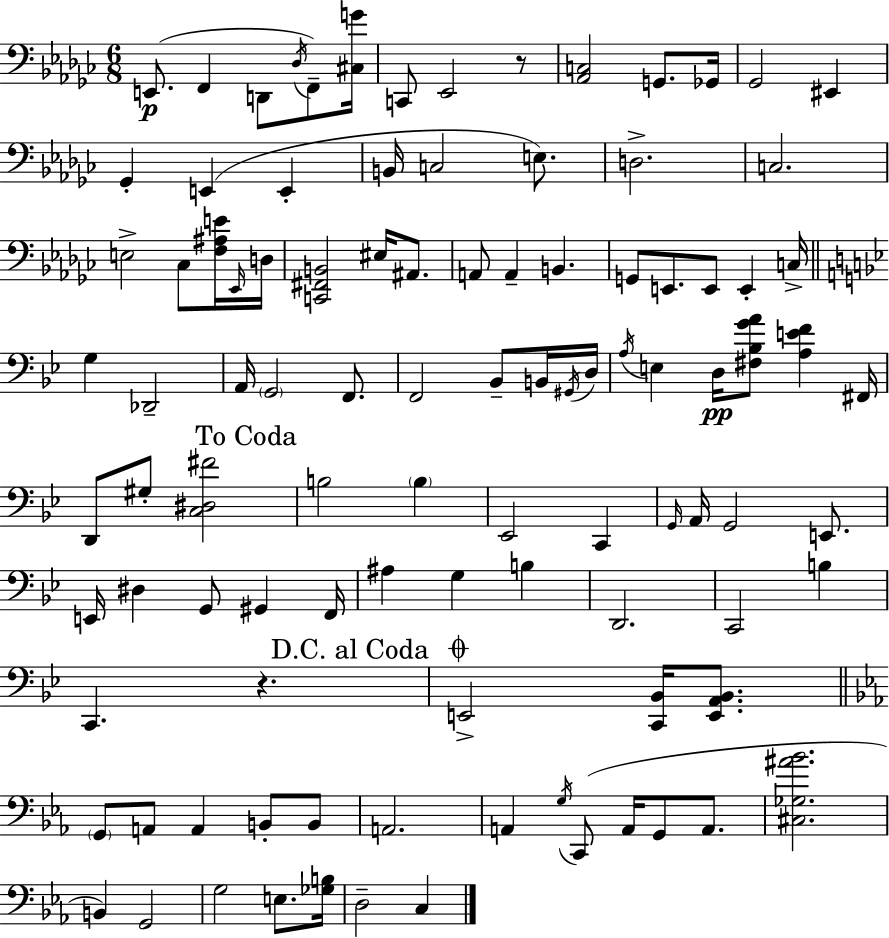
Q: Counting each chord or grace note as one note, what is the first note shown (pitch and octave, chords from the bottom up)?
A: E2